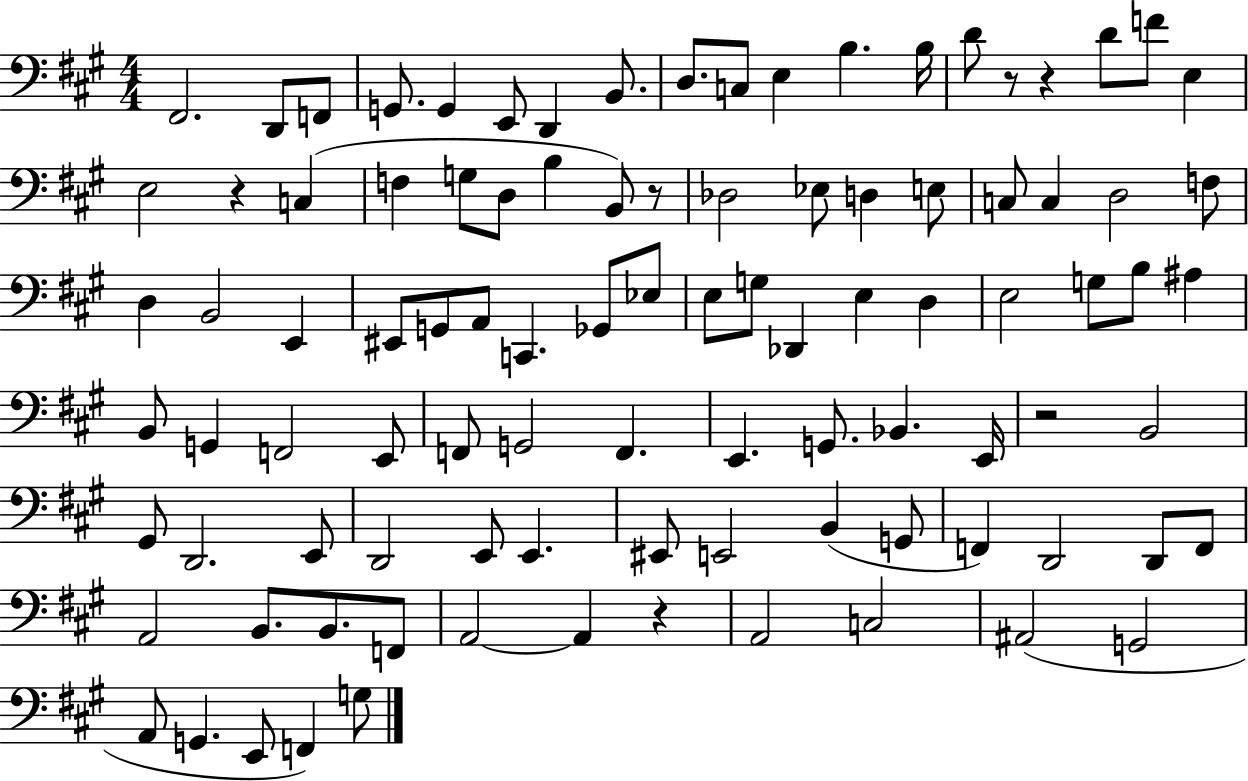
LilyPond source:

{
  \clef bass
  \numericTimeSignature
  \time 4/4
  \key a \major
  fis,2. d,8 f,8 | g,8. g,4 e,8 d,4 b,8. | d8. c8 e4 b4. b16 | d'8 r8 r4 d'8 f'8 e4 | \break e2 r4 c4( | f4 g8 d8 b4 b,8) r8 | des2 ees8 d4 e8 | c8 c4 d2 f8 | \break d4 b,2 e,4 | eis,8 g,8 a,8 c,4. ges,8 ees8 | e8 g8 des,4 e4 d4 | e2 g8 b8 ais4 | \break b,8 g,4 f,2 e,8 | f,8 g,2 f,4. | e,4. g,8. bes,4. e,16 | r2 b,2 | \break gis,8 d,2. e,8 | d,2 e,8 e,4. | eis,8 e,2 b,4( g,8 | f,4) d,2 d,8 f,8 | \break a,2 b,8. b,8. f,8 | a,2~ a,4 r4 | a,2 c2 | ais,2( g,2 | \break a,8 g,4. e,8 f,4) g8 | \bar "|."
}